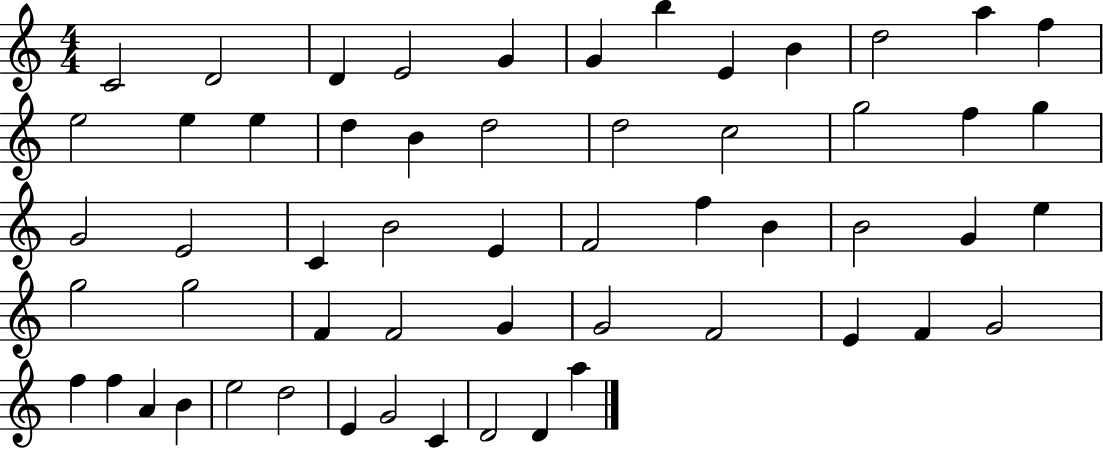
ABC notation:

X:1
T:
M:4/4
L:1/8
K:C
C4 D4 | D2 E4 G2 | G2 b2 E2 B2 | d4 a2 f2 |
e4 e2 e2 | d2 B2 d4 | d4 c4 | g4 f2 g2 |
G4 E4 | C2 B4 E2 | F4 f2 B2 | B4 G2 e2 |
g4 g4 | F2 F4 G2 | G4 F4 | E2 F2 G4 |
f2 f2 A2 B2 | e4 d4 | E2 G4 C2 | D4 D2 a2 |]